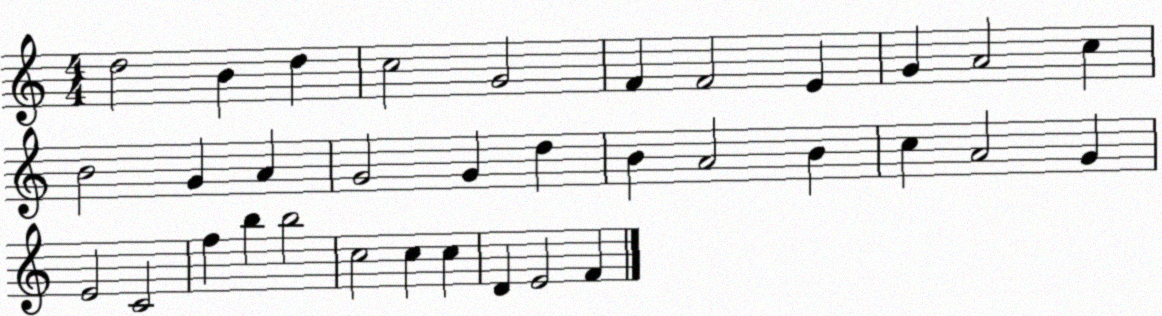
X:1
T:
M:4/4
L:1/8
K:C
d4 B2 d2 | c4 G4 | F2 F4 E2 | G2 A4 c2 |
B4 G2 A2 | G4 G2 d2 | B2 A4 B2 | c2 A4 G2 |
E4 C4 | f2 b2 b4 | c4 c2 c2 | D2 E4 F2 |]